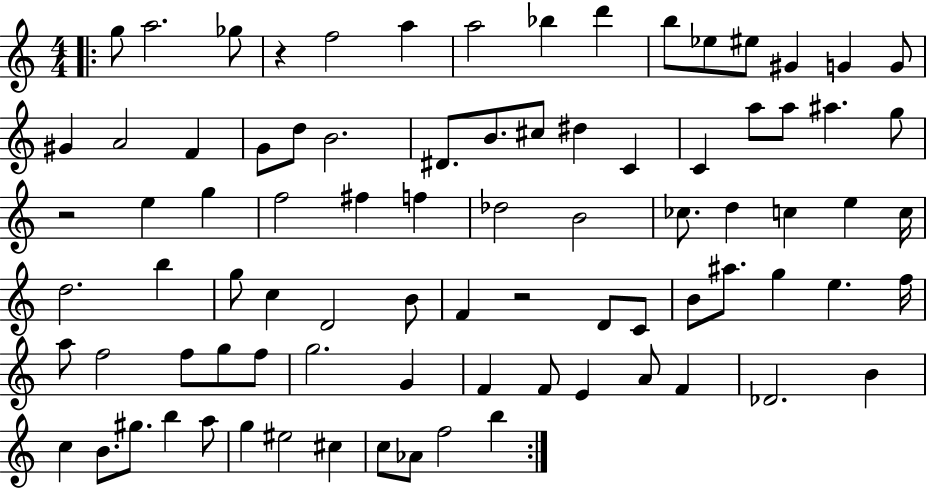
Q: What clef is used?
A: treble